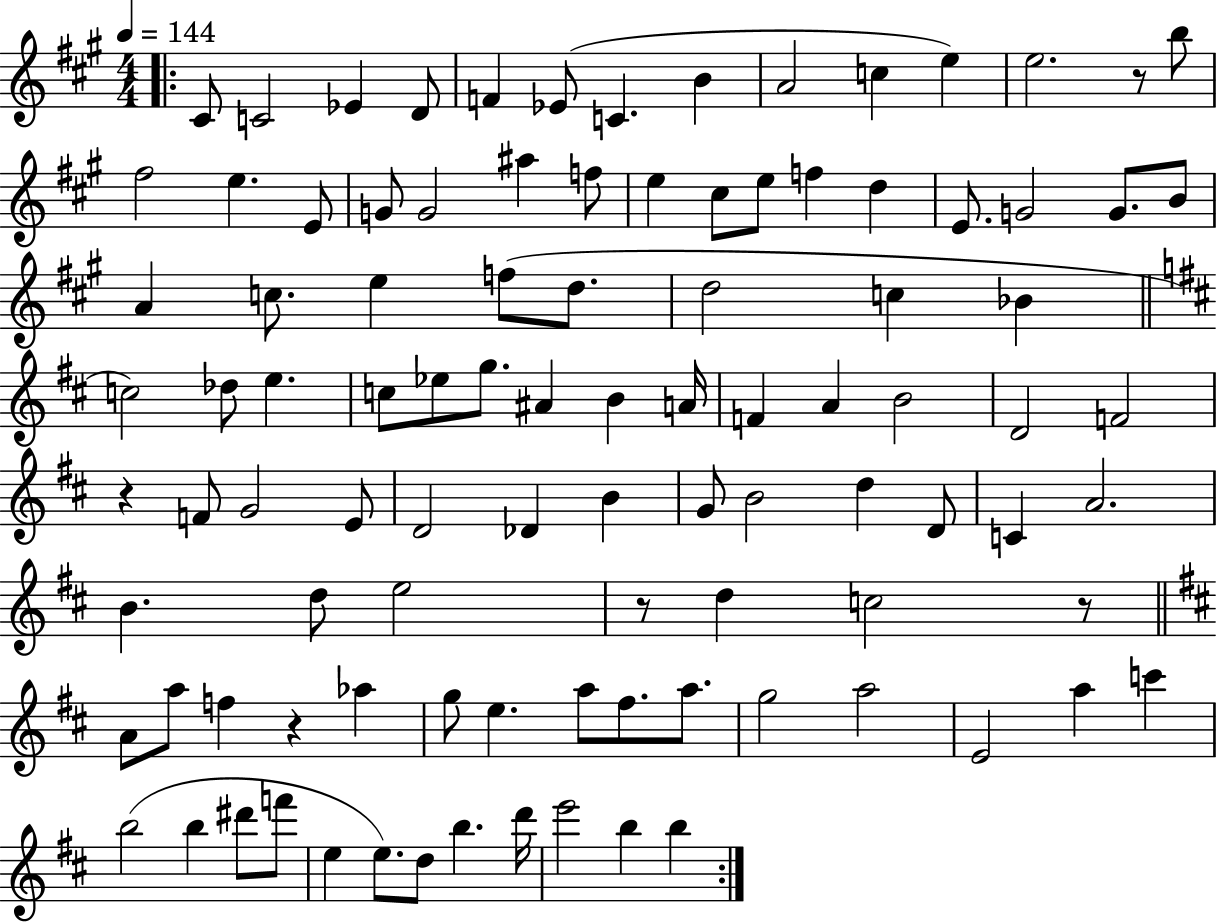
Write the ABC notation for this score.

X:1
T:
M:4/4
L:1/8
Q:1/4=144
K:A
|: C =C4 _E2 D | =F2 (_E =C3 B2 | A4 =c2 e2) | e6 z b |
f4 e3 E | =G =G4 ^a2 =f | e2 c e =f2 d2 | E3/2 =G4 =G3/2 B |
A2 =c3/2 e2 (=f d3/2 | d4 =c2 _B2 ||
K:D
=c4) _d e3 | =c _e g3/2 ^A2 B2 =A/2 | =F2 A2 B4 | D4 =F4 |
z2 =F G4 E | D4 _D2 B2 | G B4 d2 D | =C2 A6 |
B3 d e4 | z d2 =c4 z ||
K:Bm
A a =f2 z2 _a2 | g e3 a f3/2 a3/2 | g4 a4 | E4 a2 =c'2 |
(b4 b2 ^d' =f' | e2 e3/2) d b3 d'/2 | e'4 b2 b2 :|